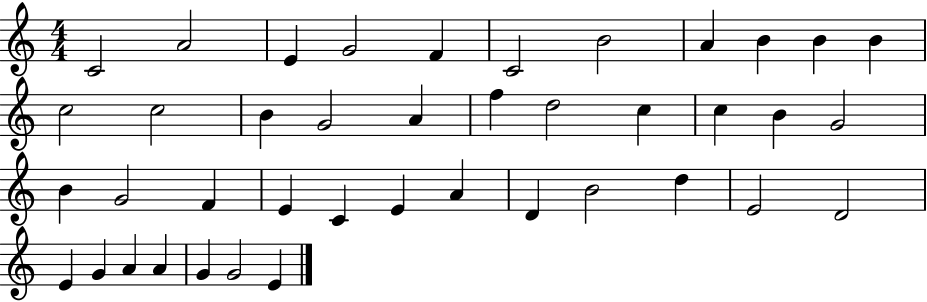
C4/h A4/h E4/q G4/h F4/q C4/h B4/h A4/q B4/q B4/q B4/q C5/h C5/h B4/q G4/h A4/q F5/q D5/h C5/q C5/q B4/q G4/h B4/q G4/h F4/q E4/q C4/q E4/q A4/q D4/q B4/h D5/q E4/h D4/h E4/q G4/q A4/q A4/q G4/q G4/h E4/q